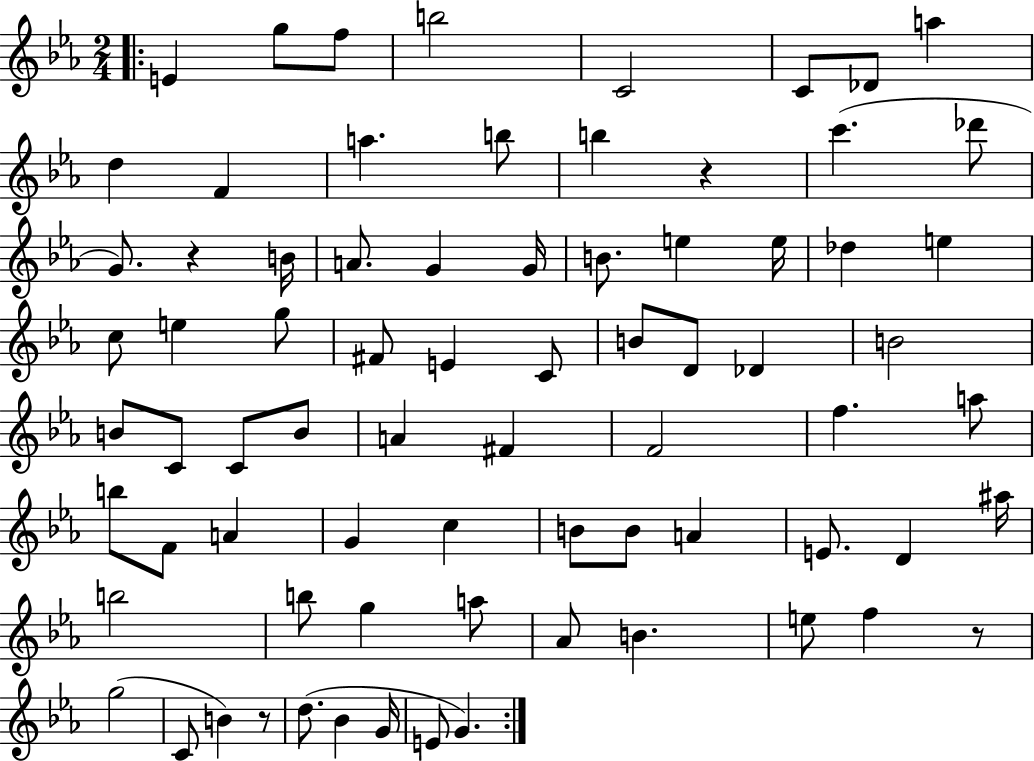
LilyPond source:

{
  \clef treble
  \numericTimeSignature
  \time 2/4
  \key ees \major
  \repeat volta 2 { \bar ".|:" e'4 g''8 f''8 | b''2 | c'2 | c'8 des'8 a''4 | \break d''4 f'4 | a''4. b''8 | b''4 r4 | c'''4.( des'''8 | \break g'8.) r4 b'16 | a'8. g'4 g'16 | b'8. e''4 e''16 | des''4 e''4 | \break c''8 e''4 g''8 | fis'8 e'4 c'8 | b'8 d'8 des'4 | b'2 | \break b'8 c'8 c'8 b'8 | a'4 fis'4 | f'2 | f''4. a''8 | \break b''8 f'8 a'4 | g'4 c''4 | b'8 b'8 a'4 | e'8. d'4 ais''16 | \break b''2 | b''8 g''4 a''8 | aes'8 b'4. | e''8 f''4 r8 | \break g''2( | c'8 b'4) r8 | d''8.( bes'4 g'16 | e'8 g'4.) | \break }
}